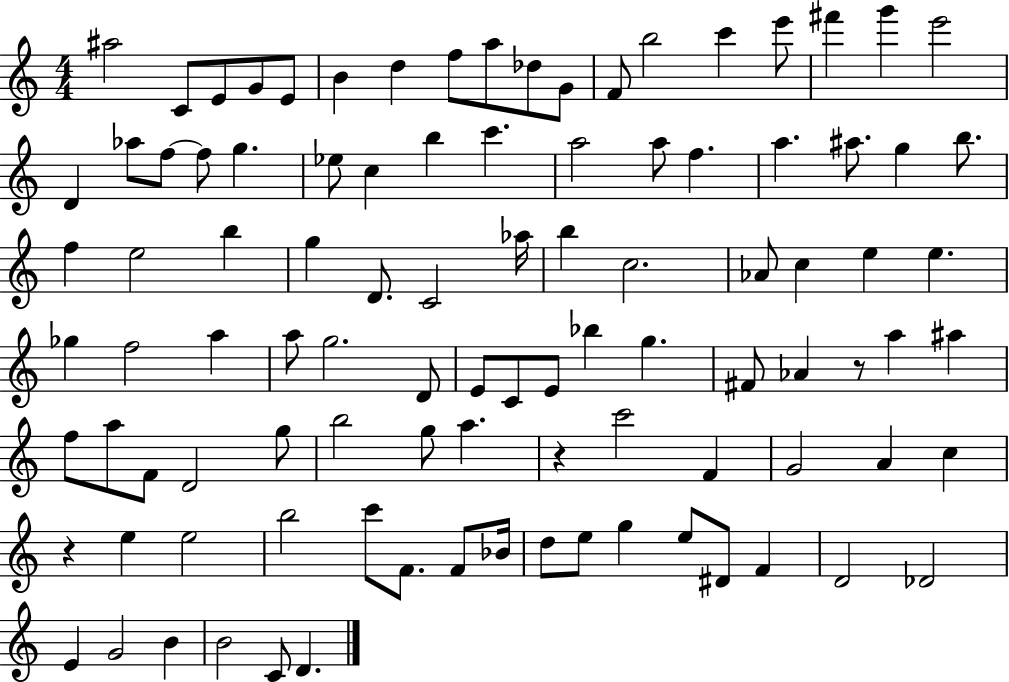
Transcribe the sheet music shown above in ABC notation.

X:1
T:
M:4/4
L:1/8
K:C
^a4 C E G E | B2 d2 f a _d G | F b4 c'2 e' | ^f'2 g'2 e'4 |
D2 _a f- f g3 | _e c2 b2 c'3 | a4 a f3 | a3 ^a3/2 g2 b3/2 |
f2 e4 b2 | g2 D3/2 C4 _a/2 | b2 c6 | _A c2 e2 e3 |
_g2 f4 a2 | a g6 D | E C E _b2 g3 | ^F _A2 z =a2 ^a2 |
f a F D4 g | b4 g a3 | z2 c'4 F2 | G4 A2 c2 |
z2 e2 e4 | b4 c' F3/2 F _B/2 | d e g2 e ^D F2 | D4 _D4 |
E2 G4 B2 | B4 C D3 |]